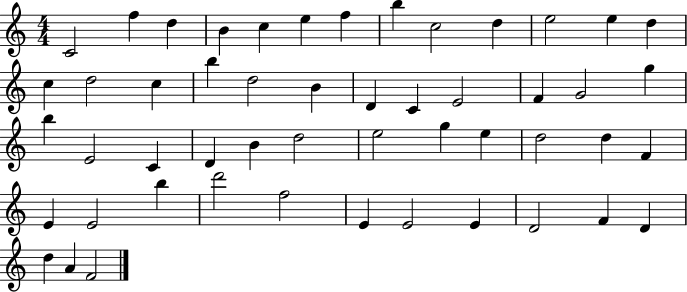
C4/h F5/q D5/q B4/q C5/q E5/q F5/q B5/q C5/h D5/q E5/h E5/q D5/q C5/q D5/h C5/q B5/q D5/h B4/q D4/q C4/q E4/h F4/q G4/h G5/q B5/q E4/h C4/q D4/q B4/q D5/h E5/h G5/q E5/q D5/h D5/q F4/q E4/q E4/h B5/q D6/h F5/h E4/q E4/h E4/q D4/h F4/q D4/q D5/q A4/q F4/h